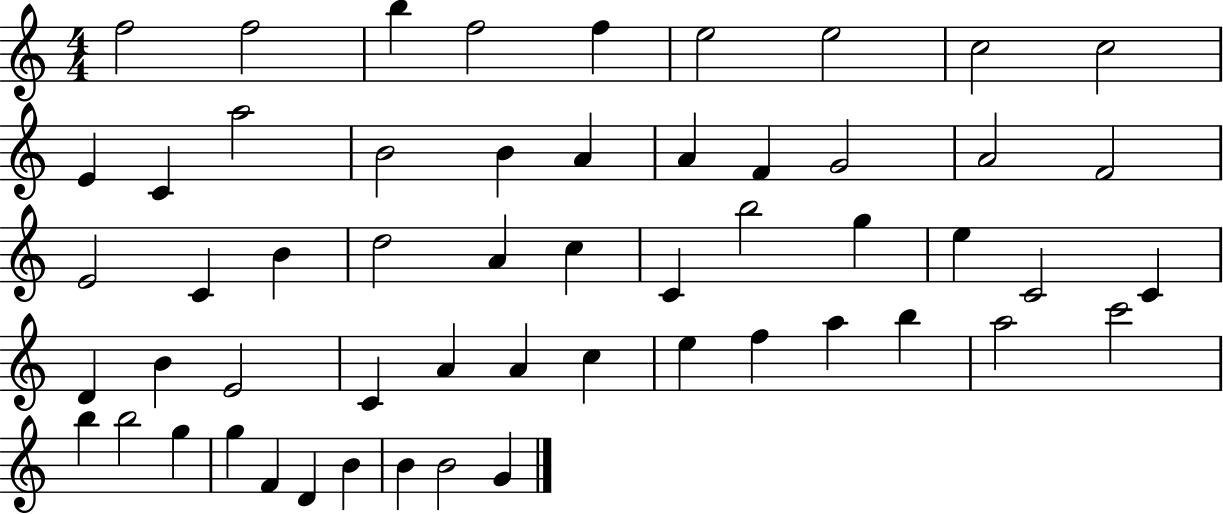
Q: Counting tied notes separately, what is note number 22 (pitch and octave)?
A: C4